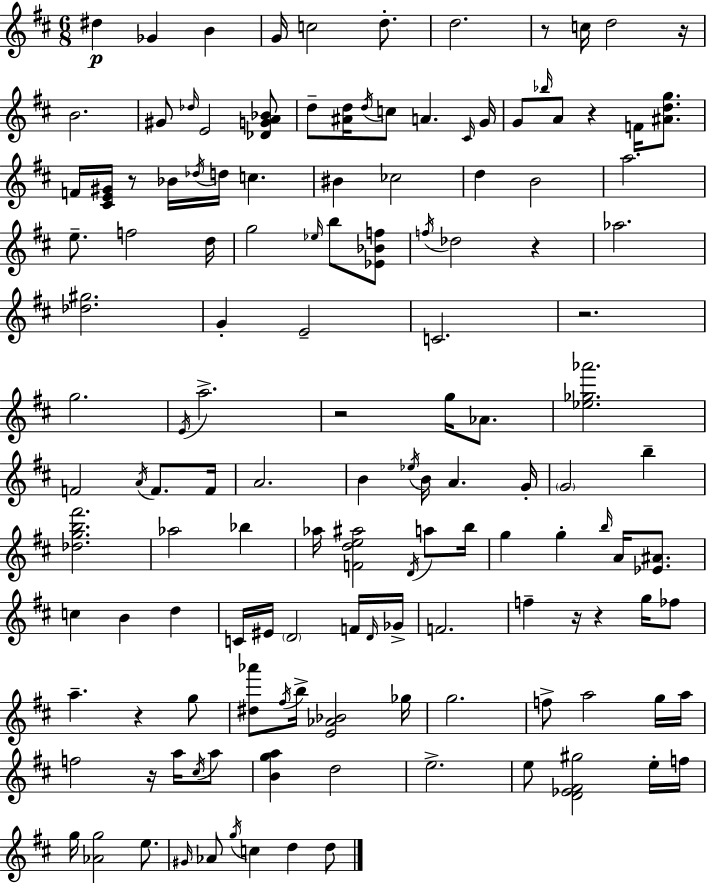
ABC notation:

X:1
T:
M:6/8
L:1/8
K:D
!p!^d2 _G2 B2 | G/2 =c4 .d3/2 | d6 | z =c/2 d4 z/2 |
B6 | ^G {_d/2} E4 [_D=GA_B] | !tenuto!d [^Ad]/2 {/d/2} =c =A3 {^C/2} G/2 | G {_b/2} A z2 =F/2 [^Adg]3/2 |
=F/2 [CE^G]/2 z _B/2 {/_d/2} =d/2 =c3 | ^B2 _c4 | d2 B4 | a6 |
!tenuto!e3/2 =f4 d/2 | g4 {_e/2} b [_E_B=f] | {/=f/2} _d4 z2 | _a6 |
[_d^g]6 | .G2 !tenuto!E4 | =C6 | z6 |
g6 | {/E/2} !accent!a6 | z4 g/2 _A3/2 | [_e_g_a']6 |
=F4 {/A/2} =F3/2 =F/2 | A6 | B2 {/_e/2} B/2 A3 .G/2 | G4 !tenuto!b2 |
[_dgbf']6 | _a4 _b2 | _a/2 [=Fde^a]4 {/D/2} =a b/2 | g2 .g2 {b/2} A/2 [_E^A]3/2 |
=c2 B2 d2 | =C/2 ^E/2 D4 =F/2 {D/2} !accent!_G/2 | =F6 | !tenuto!=f2 z/2 z2 g/2 _f |
!tenuto!a3 z2 g | [^d_a'] {/f/2} !accent!b/2 [E_A_B]4 _g/2 | g6 | !accent!=f a4 g/2 a/2 |
=f4 z/2 a/2 {/c/2} a | [Bga]2 d4 | !accent!e6 | e [D_EF^g]4 .=e/2 =f/2 |
g/2 [_Ag]4 e3/2 | {^G/2} _A {/=g/2} =c2 d2 d |]